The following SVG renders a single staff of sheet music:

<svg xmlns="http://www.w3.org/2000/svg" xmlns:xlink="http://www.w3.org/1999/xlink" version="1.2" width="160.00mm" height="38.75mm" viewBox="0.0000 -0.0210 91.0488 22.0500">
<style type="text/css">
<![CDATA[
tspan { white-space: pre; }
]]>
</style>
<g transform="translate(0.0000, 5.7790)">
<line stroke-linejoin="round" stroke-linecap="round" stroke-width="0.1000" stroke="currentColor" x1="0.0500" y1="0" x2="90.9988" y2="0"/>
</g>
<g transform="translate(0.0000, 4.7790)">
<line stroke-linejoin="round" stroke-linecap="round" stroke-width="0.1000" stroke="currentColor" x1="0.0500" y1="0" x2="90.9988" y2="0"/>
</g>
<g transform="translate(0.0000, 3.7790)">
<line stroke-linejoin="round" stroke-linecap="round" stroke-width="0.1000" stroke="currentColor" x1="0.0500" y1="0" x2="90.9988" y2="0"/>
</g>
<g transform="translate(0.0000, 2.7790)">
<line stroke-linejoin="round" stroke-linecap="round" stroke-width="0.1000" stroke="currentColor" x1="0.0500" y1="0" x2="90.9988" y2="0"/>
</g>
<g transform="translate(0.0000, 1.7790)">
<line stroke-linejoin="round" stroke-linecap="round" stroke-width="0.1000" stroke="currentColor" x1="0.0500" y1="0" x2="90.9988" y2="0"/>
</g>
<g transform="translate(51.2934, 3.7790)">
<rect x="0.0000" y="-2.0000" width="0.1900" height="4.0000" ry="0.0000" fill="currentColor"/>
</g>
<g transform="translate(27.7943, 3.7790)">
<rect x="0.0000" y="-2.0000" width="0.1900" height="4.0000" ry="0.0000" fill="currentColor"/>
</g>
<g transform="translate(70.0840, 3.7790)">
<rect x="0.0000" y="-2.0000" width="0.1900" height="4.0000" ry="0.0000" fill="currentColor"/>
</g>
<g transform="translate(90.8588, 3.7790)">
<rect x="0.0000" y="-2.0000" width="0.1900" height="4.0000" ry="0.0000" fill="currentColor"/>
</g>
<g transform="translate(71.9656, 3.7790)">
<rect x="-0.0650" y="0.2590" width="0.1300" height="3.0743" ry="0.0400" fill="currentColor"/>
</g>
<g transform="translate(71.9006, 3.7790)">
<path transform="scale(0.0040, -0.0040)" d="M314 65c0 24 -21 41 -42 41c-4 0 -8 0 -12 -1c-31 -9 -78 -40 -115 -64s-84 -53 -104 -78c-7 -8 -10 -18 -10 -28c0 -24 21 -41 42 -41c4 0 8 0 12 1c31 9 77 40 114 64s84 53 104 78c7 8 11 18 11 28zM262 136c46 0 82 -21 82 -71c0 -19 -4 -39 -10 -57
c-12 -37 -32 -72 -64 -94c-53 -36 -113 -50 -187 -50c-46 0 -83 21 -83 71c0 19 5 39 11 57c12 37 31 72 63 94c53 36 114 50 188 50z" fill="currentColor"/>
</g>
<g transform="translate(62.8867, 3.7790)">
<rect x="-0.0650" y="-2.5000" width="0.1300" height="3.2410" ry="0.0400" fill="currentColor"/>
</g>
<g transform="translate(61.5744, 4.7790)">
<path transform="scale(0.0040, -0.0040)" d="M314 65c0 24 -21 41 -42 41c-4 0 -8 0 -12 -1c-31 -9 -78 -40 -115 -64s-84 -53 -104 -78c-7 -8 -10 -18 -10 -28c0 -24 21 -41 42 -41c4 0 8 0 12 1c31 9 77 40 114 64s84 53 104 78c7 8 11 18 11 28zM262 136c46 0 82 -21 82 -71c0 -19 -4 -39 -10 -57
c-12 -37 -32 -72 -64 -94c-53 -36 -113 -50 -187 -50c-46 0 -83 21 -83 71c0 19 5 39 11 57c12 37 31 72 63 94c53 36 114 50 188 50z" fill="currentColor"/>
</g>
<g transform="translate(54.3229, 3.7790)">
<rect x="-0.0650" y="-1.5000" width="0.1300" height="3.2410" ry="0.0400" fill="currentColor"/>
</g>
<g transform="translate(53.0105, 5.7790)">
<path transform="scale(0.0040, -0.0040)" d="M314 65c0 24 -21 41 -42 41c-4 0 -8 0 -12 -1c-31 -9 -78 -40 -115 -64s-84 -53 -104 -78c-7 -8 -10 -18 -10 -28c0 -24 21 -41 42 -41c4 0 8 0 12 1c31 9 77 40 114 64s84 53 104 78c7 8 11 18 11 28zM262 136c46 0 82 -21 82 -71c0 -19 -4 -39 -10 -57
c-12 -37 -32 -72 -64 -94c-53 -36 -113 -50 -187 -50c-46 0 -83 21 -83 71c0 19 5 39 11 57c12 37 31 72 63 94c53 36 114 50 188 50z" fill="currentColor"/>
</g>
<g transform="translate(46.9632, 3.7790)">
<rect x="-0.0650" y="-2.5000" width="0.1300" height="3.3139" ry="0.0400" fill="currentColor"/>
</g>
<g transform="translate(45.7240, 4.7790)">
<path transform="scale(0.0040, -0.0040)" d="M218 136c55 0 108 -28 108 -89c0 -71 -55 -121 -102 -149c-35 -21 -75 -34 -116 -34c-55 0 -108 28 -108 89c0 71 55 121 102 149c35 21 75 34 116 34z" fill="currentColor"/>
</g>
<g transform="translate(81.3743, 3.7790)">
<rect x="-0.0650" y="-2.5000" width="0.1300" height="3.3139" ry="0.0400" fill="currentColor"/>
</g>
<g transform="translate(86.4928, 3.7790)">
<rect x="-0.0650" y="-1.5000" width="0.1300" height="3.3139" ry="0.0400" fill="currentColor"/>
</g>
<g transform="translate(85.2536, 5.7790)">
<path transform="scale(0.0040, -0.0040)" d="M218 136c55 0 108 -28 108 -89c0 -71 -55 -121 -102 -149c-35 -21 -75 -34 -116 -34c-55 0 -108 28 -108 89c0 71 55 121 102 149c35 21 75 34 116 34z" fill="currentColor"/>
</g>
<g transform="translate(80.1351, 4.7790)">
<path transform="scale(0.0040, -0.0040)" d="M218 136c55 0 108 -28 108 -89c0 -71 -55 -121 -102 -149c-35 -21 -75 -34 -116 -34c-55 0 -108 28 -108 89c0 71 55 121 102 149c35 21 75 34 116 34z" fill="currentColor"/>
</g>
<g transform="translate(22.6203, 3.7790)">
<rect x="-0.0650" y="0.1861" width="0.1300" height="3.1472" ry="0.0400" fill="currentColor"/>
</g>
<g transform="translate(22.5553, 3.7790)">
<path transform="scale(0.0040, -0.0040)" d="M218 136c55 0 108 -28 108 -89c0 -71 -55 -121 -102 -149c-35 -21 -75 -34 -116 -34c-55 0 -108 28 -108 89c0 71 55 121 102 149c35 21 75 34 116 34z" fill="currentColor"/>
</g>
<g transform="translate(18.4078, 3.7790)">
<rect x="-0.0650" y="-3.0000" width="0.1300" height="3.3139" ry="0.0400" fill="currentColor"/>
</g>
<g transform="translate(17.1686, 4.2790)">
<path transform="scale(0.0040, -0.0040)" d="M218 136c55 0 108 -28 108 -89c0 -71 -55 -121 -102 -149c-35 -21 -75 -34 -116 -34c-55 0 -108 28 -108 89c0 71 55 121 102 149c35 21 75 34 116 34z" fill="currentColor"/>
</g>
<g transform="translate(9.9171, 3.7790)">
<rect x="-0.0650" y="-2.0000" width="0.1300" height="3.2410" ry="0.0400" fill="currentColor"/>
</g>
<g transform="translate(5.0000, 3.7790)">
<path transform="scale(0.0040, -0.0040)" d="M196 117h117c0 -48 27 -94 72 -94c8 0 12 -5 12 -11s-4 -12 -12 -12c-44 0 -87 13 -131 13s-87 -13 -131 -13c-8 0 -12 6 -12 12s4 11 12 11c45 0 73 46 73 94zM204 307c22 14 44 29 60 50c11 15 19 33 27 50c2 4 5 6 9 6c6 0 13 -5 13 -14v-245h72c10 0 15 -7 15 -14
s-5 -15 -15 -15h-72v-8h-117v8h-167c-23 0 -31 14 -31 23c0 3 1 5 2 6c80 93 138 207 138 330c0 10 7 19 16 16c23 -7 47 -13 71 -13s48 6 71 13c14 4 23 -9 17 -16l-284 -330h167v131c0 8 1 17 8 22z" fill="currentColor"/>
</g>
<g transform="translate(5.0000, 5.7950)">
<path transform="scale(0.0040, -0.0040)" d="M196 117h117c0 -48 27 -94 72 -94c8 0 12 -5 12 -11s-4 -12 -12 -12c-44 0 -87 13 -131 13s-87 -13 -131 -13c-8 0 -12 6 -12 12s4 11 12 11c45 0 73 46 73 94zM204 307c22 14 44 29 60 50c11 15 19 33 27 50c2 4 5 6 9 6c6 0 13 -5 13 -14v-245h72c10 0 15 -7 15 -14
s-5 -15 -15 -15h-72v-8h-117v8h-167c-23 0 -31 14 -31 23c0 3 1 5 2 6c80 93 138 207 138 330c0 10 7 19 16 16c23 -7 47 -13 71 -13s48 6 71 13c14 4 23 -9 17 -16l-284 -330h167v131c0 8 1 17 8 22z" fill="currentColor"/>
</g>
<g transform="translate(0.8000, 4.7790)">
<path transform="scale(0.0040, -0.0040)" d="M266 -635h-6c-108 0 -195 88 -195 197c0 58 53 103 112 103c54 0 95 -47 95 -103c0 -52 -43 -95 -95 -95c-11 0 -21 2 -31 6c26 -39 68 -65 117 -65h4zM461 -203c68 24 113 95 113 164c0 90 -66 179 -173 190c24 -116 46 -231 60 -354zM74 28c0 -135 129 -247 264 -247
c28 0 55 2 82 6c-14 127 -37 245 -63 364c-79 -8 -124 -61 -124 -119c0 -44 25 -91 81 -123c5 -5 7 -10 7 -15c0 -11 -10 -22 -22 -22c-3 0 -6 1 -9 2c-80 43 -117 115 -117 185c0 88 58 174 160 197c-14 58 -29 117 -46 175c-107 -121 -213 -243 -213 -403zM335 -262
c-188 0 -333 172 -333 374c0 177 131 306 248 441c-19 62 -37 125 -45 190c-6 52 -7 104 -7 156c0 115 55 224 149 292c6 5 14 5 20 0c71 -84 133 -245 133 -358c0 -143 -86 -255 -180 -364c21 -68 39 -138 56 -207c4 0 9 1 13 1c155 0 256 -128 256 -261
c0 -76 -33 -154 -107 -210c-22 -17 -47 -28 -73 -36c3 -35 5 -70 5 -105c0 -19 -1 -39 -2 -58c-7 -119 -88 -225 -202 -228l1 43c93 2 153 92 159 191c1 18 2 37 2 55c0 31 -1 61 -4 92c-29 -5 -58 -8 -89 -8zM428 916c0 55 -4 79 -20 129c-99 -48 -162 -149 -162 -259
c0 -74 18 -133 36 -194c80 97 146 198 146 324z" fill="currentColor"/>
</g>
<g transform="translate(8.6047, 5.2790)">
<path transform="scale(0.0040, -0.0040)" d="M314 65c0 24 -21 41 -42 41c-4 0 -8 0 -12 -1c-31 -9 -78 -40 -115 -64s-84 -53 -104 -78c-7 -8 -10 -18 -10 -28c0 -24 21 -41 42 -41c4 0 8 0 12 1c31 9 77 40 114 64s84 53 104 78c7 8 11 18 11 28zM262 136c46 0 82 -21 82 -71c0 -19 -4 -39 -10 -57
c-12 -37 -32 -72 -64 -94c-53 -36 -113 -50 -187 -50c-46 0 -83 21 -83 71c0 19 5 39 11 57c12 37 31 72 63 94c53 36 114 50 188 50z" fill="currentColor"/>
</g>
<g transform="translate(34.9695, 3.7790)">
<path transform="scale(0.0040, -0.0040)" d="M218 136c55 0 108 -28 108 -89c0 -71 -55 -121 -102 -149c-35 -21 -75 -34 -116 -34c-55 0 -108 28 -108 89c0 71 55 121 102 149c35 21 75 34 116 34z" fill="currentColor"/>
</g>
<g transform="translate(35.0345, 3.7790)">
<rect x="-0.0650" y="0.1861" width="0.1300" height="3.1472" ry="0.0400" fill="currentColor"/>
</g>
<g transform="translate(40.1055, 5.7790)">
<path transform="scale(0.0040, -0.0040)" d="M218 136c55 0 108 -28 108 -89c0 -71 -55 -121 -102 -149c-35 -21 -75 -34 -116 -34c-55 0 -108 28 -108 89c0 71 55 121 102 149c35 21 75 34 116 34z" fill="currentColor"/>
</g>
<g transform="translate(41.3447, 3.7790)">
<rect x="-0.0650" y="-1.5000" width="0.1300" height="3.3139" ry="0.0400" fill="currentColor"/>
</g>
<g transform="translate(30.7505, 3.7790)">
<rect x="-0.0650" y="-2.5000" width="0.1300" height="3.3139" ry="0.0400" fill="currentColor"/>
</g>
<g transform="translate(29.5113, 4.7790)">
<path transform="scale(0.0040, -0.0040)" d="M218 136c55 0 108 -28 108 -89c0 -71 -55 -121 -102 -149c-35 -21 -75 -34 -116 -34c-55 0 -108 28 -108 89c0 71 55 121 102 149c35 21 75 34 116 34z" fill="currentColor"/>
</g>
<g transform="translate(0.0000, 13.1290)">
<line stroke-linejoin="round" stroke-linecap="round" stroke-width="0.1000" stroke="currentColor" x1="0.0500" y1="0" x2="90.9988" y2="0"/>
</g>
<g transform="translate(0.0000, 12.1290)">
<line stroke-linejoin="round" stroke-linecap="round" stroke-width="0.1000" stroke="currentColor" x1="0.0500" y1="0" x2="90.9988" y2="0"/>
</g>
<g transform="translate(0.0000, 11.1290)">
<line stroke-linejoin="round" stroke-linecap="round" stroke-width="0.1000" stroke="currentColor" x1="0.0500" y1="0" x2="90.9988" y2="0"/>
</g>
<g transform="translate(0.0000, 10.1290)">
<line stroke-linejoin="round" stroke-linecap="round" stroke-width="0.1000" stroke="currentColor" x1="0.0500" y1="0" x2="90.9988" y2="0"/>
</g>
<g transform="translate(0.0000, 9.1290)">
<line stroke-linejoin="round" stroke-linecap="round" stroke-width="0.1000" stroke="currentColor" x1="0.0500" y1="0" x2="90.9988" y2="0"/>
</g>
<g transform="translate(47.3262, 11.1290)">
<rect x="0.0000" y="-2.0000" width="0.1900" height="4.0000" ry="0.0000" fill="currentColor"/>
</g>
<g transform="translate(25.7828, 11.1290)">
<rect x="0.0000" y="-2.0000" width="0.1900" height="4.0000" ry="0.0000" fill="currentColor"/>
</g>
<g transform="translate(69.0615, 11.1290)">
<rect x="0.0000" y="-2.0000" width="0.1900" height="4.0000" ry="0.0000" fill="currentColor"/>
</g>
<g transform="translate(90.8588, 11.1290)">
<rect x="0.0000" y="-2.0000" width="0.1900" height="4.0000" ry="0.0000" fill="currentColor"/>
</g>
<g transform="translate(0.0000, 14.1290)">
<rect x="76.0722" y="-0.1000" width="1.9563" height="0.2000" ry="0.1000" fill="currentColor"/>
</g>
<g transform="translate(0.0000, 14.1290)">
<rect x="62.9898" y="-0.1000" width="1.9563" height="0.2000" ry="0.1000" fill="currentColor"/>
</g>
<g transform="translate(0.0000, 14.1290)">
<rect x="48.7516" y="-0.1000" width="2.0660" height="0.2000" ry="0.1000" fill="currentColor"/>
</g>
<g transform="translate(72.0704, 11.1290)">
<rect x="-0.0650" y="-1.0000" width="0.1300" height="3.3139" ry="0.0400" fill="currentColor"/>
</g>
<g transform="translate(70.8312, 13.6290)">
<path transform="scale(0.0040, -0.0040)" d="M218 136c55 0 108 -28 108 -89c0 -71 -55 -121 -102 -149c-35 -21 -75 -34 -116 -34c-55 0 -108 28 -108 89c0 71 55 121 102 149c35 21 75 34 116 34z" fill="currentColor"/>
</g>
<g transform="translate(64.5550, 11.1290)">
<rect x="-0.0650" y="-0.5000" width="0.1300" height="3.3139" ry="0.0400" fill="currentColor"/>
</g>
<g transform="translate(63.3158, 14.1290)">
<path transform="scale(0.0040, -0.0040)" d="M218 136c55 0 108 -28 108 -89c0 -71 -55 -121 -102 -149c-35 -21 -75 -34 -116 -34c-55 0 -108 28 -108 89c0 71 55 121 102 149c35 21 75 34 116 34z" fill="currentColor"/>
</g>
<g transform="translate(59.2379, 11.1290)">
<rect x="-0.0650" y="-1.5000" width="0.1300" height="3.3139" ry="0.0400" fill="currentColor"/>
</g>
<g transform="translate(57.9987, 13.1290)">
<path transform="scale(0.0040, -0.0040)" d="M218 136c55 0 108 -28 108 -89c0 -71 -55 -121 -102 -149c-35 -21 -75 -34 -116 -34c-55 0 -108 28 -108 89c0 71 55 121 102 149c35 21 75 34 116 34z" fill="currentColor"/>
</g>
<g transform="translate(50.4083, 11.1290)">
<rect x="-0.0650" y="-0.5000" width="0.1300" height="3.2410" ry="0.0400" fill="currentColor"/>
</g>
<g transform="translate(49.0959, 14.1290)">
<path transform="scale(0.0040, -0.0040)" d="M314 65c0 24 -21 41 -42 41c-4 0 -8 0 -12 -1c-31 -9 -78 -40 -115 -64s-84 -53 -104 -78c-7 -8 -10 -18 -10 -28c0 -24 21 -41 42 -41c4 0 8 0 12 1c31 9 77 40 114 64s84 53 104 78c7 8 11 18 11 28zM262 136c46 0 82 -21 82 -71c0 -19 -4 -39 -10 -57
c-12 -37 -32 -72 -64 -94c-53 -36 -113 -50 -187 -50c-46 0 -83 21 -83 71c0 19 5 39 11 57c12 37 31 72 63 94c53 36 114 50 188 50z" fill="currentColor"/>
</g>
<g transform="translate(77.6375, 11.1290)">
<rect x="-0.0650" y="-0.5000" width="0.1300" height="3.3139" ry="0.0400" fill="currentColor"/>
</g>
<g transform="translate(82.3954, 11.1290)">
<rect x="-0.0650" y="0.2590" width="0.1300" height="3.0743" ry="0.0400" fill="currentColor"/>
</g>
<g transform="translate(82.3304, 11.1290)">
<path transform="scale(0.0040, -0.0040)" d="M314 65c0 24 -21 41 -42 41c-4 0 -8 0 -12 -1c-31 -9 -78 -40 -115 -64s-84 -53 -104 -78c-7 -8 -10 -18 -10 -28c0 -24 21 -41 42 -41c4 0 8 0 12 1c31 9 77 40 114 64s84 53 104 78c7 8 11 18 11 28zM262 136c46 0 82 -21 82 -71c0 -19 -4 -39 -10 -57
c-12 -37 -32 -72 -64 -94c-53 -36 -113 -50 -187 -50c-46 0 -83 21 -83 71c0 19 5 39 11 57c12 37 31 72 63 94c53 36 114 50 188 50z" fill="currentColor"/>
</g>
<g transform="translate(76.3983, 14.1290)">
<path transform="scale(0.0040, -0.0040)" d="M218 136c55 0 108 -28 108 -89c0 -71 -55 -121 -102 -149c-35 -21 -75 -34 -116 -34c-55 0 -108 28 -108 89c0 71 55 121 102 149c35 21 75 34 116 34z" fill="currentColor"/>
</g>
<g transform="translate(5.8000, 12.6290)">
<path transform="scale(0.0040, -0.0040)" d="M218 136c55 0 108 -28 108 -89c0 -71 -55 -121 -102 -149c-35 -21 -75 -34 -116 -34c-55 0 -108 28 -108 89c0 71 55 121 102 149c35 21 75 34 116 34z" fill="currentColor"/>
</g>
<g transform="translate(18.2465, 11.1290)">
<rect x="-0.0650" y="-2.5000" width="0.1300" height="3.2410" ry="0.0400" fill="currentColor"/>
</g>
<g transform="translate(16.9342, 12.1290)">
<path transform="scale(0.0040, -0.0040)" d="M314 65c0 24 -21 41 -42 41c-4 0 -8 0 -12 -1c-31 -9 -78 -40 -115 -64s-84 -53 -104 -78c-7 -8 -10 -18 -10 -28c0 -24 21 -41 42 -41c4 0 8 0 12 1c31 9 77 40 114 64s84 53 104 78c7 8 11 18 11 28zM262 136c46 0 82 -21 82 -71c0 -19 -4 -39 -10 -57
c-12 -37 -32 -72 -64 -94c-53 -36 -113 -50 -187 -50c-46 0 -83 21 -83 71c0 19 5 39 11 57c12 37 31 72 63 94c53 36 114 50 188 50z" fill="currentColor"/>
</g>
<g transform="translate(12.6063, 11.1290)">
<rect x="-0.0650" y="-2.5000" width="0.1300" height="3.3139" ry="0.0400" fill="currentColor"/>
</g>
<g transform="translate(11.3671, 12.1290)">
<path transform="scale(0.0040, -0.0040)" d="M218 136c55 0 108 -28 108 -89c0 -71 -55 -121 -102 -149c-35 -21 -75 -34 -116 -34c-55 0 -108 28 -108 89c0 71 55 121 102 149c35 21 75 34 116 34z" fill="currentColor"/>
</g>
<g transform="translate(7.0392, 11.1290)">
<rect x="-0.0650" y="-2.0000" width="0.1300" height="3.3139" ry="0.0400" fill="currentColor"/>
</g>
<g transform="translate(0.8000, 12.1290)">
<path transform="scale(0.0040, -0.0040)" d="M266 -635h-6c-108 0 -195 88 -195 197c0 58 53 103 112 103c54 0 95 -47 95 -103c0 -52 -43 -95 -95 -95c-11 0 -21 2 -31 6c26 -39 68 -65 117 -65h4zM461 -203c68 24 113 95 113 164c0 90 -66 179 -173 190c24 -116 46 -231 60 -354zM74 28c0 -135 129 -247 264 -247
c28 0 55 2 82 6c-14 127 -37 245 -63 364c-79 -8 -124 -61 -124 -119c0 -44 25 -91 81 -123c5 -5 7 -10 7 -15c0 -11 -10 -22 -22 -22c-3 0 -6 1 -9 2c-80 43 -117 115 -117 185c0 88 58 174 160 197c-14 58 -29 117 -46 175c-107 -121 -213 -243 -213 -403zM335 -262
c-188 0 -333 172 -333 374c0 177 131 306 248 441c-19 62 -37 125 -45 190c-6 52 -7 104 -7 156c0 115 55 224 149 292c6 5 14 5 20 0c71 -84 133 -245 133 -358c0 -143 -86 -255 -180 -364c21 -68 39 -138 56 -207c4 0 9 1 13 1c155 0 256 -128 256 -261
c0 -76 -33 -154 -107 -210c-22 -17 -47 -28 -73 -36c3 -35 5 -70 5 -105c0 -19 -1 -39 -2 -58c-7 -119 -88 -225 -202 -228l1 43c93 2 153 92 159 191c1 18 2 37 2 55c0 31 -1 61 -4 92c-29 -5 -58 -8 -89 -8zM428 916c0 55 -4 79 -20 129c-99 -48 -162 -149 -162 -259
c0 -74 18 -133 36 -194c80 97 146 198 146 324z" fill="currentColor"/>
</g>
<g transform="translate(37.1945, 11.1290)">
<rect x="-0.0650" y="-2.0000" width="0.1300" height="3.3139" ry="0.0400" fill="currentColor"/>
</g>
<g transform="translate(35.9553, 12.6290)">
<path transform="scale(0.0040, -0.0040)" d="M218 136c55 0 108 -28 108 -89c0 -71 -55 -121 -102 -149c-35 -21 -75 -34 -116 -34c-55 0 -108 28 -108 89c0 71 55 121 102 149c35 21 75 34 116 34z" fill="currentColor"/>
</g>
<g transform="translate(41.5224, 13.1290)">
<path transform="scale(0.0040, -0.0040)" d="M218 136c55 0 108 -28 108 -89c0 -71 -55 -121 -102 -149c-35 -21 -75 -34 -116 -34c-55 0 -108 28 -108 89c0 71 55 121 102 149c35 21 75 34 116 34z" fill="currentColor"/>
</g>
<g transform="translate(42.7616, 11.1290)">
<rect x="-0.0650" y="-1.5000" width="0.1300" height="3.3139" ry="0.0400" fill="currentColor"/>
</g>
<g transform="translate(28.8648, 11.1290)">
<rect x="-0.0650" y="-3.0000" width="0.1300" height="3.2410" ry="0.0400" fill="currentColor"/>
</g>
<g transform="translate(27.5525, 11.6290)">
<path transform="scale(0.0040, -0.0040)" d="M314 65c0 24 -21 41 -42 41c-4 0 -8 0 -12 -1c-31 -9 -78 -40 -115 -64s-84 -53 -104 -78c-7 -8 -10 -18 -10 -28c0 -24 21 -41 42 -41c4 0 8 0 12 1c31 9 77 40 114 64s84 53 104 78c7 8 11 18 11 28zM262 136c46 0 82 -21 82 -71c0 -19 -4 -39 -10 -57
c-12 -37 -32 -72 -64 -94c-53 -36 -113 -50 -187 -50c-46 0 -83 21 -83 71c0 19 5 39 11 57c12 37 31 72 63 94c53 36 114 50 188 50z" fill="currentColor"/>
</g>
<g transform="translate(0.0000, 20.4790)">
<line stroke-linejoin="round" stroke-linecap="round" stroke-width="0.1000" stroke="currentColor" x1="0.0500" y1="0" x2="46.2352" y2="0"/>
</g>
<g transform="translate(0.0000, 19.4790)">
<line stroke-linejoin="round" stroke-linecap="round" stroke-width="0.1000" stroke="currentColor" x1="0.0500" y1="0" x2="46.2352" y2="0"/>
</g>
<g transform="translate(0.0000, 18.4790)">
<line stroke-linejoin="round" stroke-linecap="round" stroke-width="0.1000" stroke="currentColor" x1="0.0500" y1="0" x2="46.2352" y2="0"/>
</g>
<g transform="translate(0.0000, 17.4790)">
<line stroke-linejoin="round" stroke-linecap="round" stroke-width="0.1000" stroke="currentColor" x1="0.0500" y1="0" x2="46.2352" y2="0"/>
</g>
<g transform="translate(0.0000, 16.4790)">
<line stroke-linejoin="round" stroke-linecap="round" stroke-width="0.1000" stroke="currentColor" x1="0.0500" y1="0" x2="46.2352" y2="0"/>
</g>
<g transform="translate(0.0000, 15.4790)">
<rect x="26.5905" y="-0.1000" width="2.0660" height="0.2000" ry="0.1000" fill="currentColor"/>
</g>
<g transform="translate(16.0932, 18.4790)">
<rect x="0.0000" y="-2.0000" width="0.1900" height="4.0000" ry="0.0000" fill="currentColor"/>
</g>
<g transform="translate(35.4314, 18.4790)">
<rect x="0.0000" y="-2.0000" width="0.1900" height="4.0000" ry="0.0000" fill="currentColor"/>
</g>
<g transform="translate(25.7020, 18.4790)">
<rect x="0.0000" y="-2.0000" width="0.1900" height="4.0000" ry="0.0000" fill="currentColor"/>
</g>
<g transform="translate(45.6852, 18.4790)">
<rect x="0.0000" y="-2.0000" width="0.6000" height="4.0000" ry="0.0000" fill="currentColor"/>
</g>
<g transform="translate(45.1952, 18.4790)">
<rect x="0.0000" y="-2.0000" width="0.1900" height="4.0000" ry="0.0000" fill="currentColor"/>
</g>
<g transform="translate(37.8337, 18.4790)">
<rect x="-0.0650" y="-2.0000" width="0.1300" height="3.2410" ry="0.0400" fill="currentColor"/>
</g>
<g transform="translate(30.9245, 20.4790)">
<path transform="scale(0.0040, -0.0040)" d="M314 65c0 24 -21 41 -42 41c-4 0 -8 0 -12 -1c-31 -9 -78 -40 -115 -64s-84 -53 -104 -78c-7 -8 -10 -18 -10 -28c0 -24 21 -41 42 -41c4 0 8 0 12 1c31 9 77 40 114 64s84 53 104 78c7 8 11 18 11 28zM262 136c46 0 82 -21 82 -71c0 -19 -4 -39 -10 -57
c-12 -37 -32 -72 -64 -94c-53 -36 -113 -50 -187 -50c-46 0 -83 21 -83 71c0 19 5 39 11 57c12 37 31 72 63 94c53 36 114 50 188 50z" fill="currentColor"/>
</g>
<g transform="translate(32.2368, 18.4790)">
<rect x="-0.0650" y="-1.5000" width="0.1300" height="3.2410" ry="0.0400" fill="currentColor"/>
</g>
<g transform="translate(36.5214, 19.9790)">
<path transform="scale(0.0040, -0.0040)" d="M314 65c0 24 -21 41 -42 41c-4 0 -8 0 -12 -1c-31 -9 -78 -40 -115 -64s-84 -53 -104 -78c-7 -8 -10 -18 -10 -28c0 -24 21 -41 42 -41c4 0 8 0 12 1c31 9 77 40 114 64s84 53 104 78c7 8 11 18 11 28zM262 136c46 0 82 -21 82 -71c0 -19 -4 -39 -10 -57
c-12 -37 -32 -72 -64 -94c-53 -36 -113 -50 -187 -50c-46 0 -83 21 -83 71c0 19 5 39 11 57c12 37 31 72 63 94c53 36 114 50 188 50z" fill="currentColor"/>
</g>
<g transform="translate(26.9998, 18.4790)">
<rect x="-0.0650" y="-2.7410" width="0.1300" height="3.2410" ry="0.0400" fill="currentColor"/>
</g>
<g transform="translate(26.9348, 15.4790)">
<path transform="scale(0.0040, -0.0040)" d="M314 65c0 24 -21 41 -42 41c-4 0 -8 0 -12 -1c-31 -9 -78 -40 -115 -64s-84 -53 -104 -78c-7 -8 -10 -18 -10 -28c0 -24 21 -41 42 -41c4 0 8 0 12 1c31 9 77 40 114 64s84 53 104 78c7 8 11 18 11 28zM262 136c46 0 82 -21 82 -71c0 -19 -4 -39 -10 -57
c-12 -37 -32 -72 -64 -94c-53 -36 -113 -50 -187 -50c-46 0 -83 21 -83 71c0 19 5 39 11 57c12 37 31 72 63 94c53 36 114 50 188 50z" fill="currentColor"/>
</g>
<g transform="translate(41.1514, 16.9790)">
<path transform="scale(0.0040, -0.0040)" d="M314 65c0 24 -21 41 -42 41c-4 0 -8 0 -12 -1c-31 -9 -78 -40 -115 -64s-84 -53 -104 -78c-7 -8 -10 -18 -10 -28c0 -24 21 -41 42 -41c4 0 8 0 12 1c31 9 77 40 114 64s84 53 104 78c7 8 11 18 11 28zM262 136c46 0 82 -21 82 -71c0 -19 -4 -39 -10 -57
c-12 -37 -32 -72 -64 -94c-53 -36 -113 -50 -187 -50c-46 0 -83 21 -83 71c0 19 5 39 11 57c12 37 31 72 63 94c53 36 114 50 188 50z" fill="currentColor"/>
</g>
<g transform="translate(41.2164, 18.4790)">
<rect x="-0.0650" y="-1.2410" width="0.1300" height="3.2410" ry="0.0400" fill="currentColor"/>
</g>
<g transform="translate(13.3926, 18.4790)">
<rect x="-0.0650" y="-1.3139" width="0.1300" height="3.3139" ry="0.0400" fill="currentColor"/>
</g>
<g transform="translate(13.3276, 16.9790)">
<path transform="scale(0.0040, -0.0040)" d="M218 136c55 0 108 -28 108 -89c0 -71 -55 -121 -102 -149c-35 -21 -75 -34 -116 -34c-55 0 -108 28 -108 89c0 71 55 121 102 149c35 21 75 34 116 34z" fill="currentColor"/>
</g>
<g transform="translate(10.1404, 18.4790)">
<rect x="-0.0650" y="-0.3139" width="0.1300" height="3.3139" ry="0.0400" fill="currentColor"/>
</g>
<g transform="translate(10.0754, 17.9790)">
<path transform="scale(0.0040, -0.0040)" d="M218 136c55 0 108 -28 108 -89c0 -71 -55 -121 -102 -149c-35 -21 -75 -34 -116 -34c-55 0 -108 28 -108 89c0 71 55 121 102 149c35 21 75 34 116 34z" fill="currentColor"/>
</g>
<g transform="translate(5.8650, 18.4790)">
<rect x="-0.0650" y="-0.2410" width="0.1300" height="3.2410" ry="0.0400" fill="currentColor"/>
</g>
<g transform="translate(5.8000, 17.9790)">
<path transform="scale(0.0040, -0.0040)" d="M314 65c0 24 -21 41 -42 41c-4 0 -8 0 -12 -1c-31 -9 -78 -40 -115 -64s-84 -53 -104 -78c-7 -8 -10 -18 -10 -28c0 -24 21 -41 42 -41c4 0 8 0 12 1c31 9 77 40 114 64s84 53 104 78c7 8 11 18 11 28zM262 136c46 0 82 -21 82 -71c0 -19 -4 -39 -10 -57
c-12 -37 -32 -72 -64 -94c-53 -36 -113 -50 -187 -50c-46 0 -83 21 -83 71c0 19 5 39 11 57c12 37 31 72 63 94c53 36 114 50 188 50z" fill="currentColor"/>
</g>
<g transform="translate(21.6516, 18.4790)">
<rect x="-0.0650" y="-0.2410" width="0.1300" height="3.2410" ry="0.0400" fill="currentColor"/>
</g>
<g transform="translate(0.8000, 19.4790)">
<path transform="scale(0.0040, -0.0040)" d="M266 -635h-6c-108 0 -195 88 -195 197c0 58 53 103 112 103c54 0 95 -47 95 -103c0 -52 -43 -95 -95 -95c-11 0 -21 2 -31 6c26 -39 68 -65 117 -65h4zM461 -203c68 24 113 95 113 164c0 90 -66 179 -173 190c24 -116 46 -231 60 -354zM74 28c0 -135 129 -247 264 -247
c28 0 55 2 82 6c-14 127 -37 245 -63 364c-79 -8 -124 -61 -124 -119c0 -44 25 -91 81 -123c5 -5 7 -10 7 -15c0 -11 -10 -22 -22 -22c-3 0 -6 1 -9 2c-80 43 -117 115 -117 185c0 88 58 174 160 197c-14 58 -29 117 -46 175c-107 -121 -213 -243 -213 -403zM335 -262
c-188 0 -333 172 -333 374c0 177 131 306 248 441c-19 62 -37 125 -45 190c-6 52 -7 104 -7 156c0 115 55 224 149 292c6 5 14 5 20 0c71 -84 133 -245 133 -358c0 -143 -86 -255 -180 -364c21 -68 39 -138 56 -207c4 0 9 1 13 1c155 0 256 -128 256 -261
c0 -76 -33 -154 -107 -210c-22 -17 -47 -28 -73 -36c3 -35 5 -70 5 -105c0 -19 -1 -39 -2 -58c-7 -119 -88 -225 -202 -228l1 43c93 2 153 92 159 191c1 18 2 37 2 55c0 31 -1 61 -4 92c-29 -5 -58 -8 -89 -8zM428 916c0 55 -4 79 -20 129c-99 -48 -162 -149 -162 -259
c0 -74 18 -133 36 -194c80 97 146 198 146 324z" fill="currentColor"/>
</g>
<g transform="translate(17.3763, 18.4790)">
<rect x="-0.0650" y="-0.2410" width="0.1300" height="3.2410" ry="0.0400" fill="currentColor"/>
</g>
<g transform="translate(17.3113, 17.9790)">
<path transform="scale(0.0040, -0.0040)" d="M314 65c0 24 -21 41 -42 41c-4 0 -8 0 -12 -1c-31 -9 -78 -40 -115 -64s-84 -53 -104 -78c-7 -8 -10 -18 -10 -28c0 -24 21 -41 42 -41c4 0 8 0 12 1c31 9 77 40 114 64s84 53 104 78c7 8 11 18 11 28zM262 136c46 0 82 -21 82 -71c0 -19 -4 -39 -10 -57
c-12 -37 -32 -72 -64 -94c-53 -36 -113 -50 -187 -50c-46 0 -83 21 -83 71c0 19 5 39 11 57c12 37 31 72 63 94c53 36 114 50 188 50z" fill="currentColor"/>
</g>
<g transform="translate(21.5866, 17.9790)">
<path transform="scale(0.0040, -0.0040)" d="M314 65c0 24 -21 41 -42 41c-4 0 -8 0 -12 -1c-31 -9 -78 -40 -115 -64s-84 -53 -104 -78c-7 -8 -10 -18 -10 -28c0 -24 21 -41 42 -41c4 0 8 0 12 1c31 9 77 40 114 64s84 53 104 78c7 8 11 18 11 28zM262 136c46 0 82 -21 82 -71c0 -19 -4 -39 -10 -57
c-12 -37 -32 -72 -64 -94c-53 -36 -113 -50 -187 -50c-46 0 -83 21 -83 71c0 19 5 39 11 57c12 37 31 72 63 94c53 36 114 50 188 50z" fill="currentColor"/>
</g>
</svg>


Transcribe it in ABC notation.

X:1
T:
M:4/4
L:1/8
K:C
F4 A2 B2 | G2 B2 E2 G2 | E4 G4 | B4 G2 E2 |
F2 G2 G4 | A4 F2 E2 | C4 E2 C2 | D2 C2 B4 |
c4 c2 e2 | c4 c4 | a4 E4 | F4 e4 |]